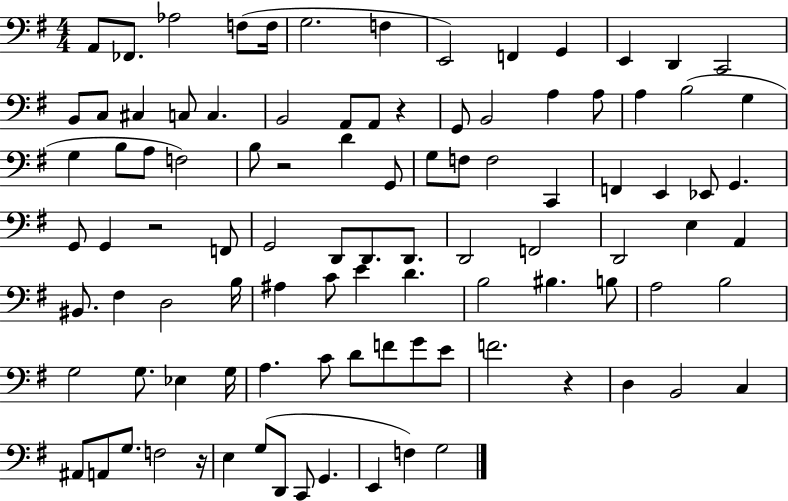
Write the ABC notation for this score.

X:1
T:
M:4/4
L:1/8
K:G clef=bass
A,, _F,,3/2 _A,4 (=F, =F,/2 | G,6 =F,2 | E,,4) =F,,2 G,,2 | E,,2 D,,2 C,,4 |
B,, C, ^C,2 =C, =C,3 | B,,4 A,, A,, z2 | G,, B,,4 A,2 A, | A,2 (B,4 G,2 |
G,2 B, A, =F,4) | B, z4 D2 G,, | G, =F, =F,4 C,,2 | =F,,2 E,,2 _E,, G,,3 |
G,, G,,2 z4 =F,, | G,,4 D,, D,,3/2 D,,3/2 | D,,4 =F,,4 | D,,4 E,2 A,,2 |
^B,,3/2 F,2 D,4 =B,/2 | ^A,2 C E2 D3 | B,4 ^B,3 =B, | A,4 B,4 |
G,4 G,3/2 _E,2 G,/2 | A,3 C D =F G E | =F6 z2 | D,2 B,,4 C,2 |
^A,, =A,, G,3/2 =F,4 z/2 | E,2 (G, D,, C,, G,,3 | E,,2 =F,2) G,4 |]